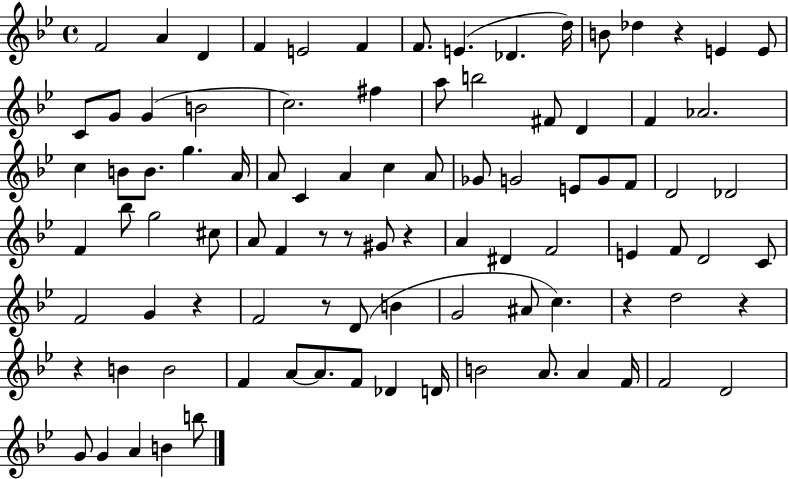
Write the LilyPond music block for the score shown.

{
  \clef treble
  \time 4/4
  \defaultTimeSignature
  \key bes \major
  f'2 a'4 d'4 | f'4 e'2 f'4 | f'8. e'4.( des'4. d''16) | b'8 des''4 r4 e'4 e'8 | \break c'8 g'8 g'4( b'2 | c''2.) fis''4 | a''8 b''2 fis'8 d'4 | f'4 aes'2. | \break c''4 b'8 b'8. g''4. a'16 | a'8 c'4 a'4 c''4 a'8 | ges'8 g'2 e'8 g'8 f'8 | d'2 des'2 | \break f'4 bes''8 g''2 cis''8 | a'8 f'4 r8 r8 gis'8 r4 | a'4 dis'4 f'2 | e'4 f'8 d'2 c'8 | \break f'2 g'4 r4 | f'2 r8 d'8( b'4 | g'2 ais'8 c''4.) | r4 d''2 r4 | \break r4 b'4 b'2 | f'4 a'8~ a'8. f'8 des'4 d'16 | b'2 a'8. a'4 f'16 | f'2 d'2 | \break g'8 g'4 a'4 b'4 b''8 | \bar "|."
}